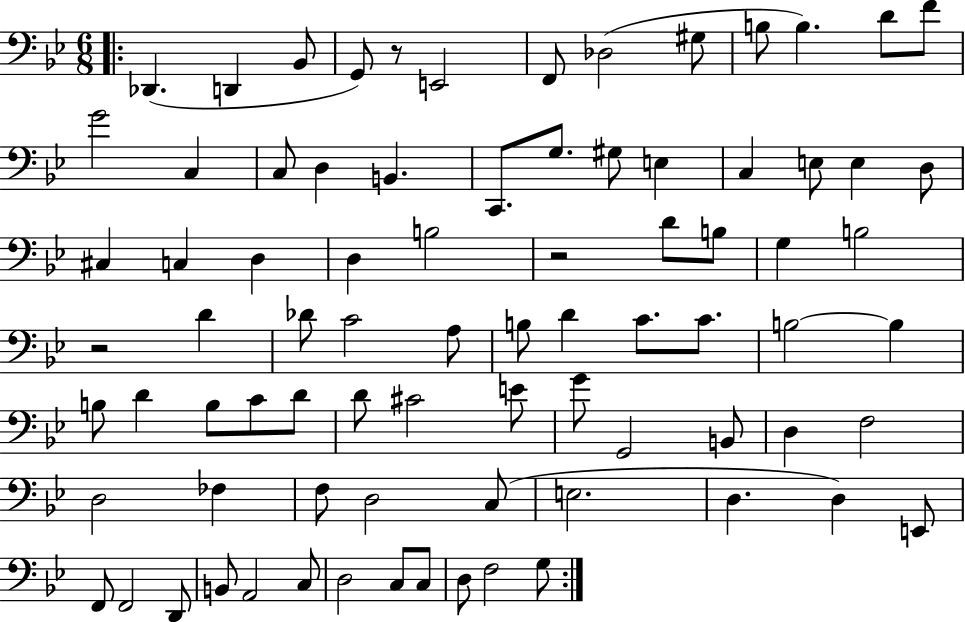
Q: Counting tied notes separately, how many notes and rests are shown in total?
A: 81